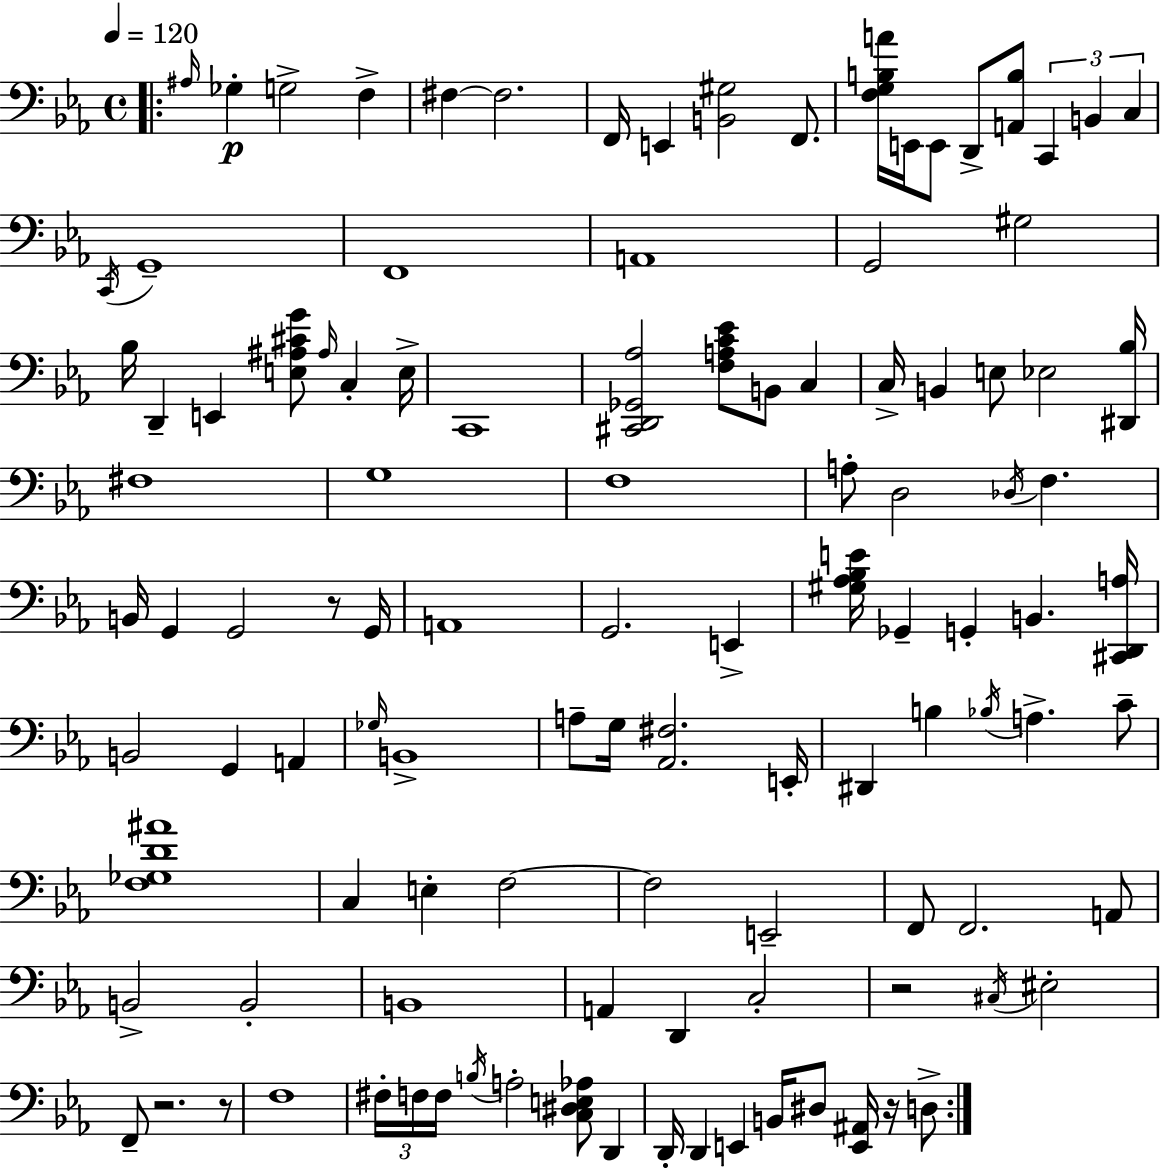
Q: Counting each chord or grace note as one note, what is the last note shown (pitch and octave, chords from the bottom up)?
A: D3